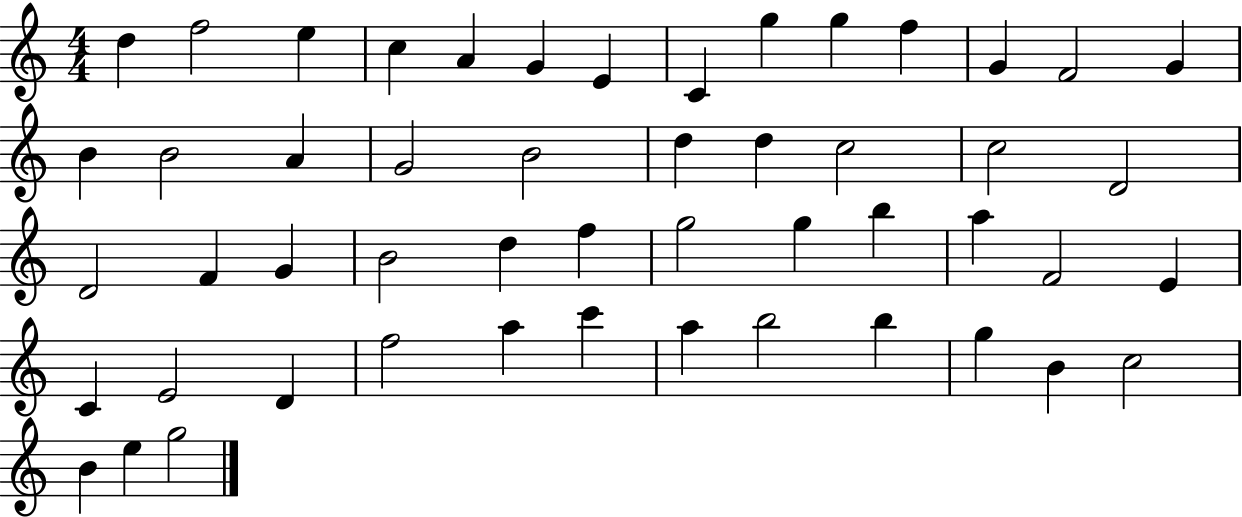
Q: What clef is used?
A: treble